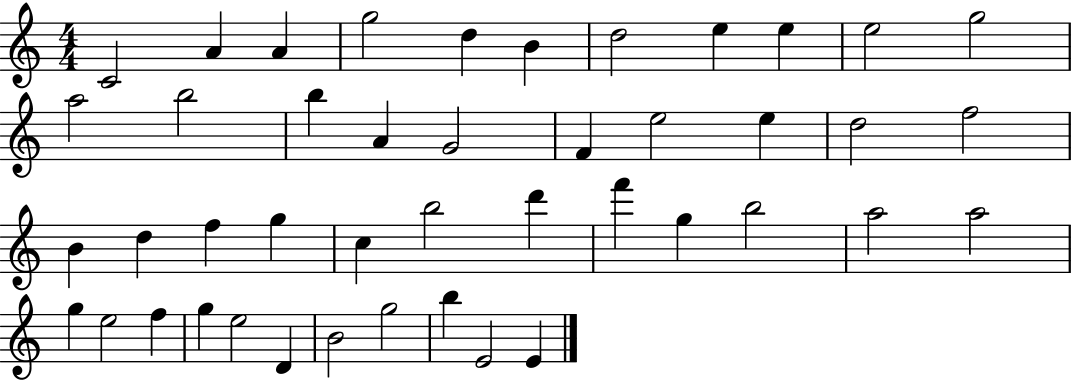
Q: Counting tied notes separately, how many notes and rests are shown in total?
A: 44